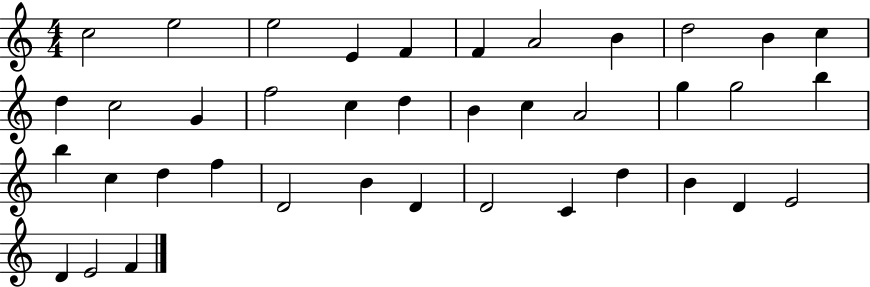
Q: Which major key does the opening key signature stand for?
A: C major